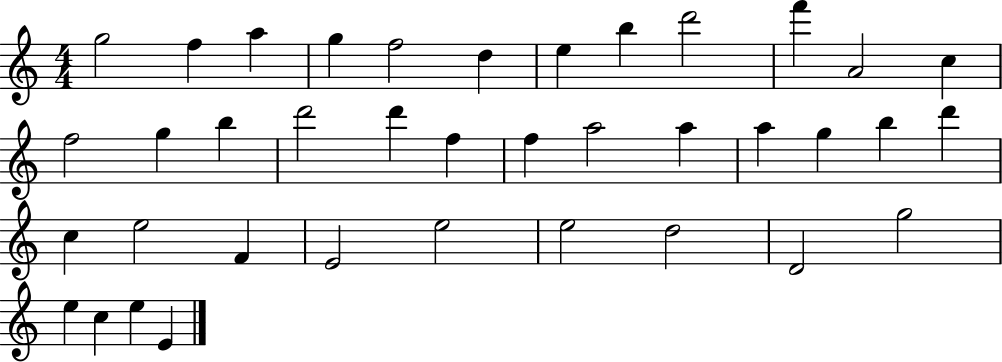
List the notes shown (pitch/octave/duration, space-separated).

G5/h F5/q A5/q G5/q F5/h D5/q E5/q B5/q D6/h F6/q A4/h C5/q F5/h G5/q B5/q D6/h D6/q F5/q F5/q A5/h A5/q A5/q G5/q B5/q D6/q C5/q E5/h F4/q E4/h E5/h E5/h D5/h D4/h G5/h E5/q C5/q E5/q E4/q